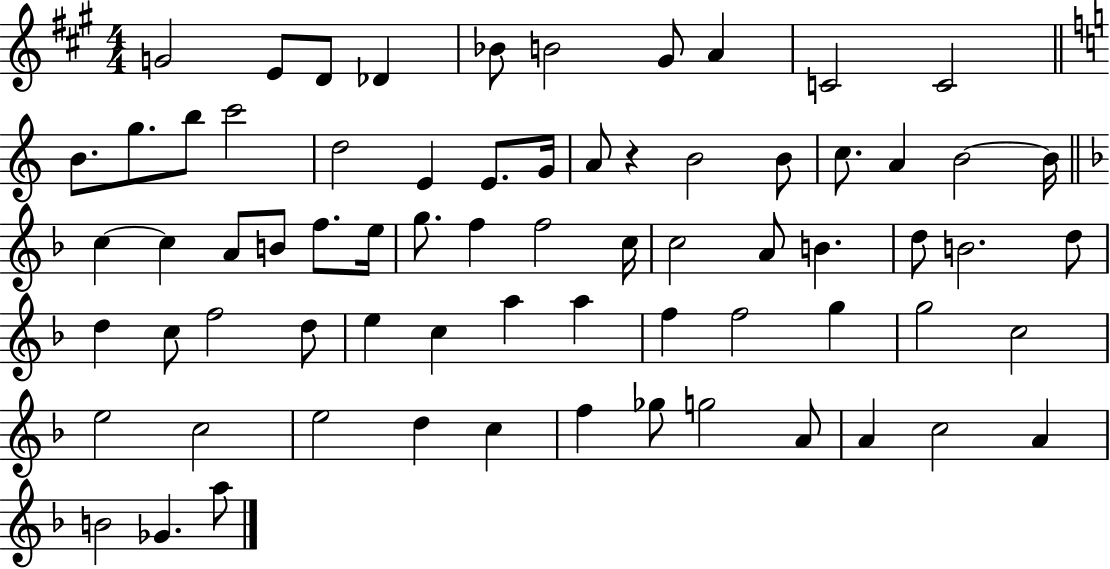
{
  \clef treble
  \numericTimeSignature
  \time 4/4
  \key a \major
  g'2 e'8 d'8 des'4 | bes'8 b'2 gis'8 a'4 | c'2 c'2 | \bar "||" \break \key a \minor b'8. g''8. b''8 c'''2 | d''2 e'4 e'8. g'16 | a'8 r4 b'2 b'8 | c''8. a'4 b'2~ b'16 | \break \bar "||" \break \key d \minor c''4~ c''4 a'8 b'8 f''8. e''16 | g''8. f''4 f''2 c''16 | c''2 a'8 b'4. | d''8 b'2. d''8 | \break d''4 c''8 f''2 d''8 | e''4 c''4 a''4 a''4 | f''4 f''2 g''4 | g''2 c''2 | \break e''2 c''2 | e''2 d''4 c''4 | f''4 ges''8 g''2 a'8 | a'4 c''2 a'4 | \break b'2 ges'4. a''8 | \bar "|."
}